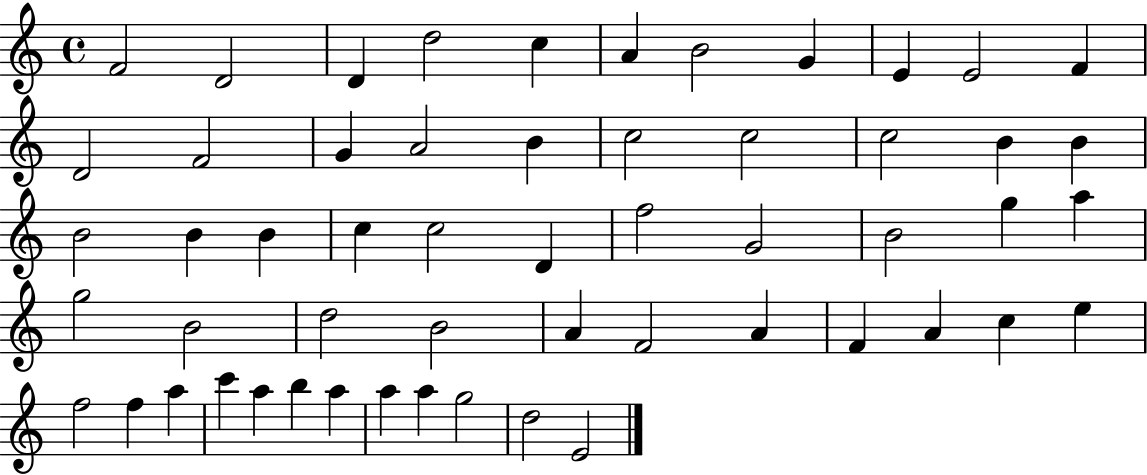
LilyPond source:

{
  \clef treble
  \time 4/4
  \defaultTimeSignature
  \key c \major
  f'2 d'2 | d'4 d''2 c''4 | a'4 b'2 g'4 | e'4 e'2 f'4 | \break d'2 f'2 | g'4 a'2 b'4 | c''2 c''2 | c''2 b'4 b'4 | \break b'2 b'4 b'4 | c''4 c''2 d'4 | f''2 g'2 | b'2 g''4 a''4 | \break g''2 b'2 | d''2 b'2 | a'4 f'2 a'4 | f'4 a'4 c''4 e''4 | \break f''2 f''4 a''4 | c'''4 a''4 b''4 a''4 | a''4 a''4 g''2 | d''2 e'2 | \break \bar "|."
}